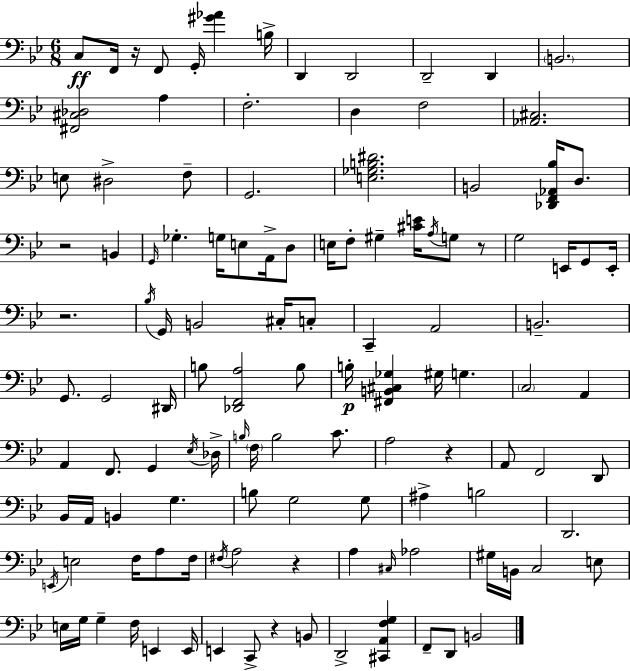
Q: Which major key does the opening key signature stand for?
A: Bb major